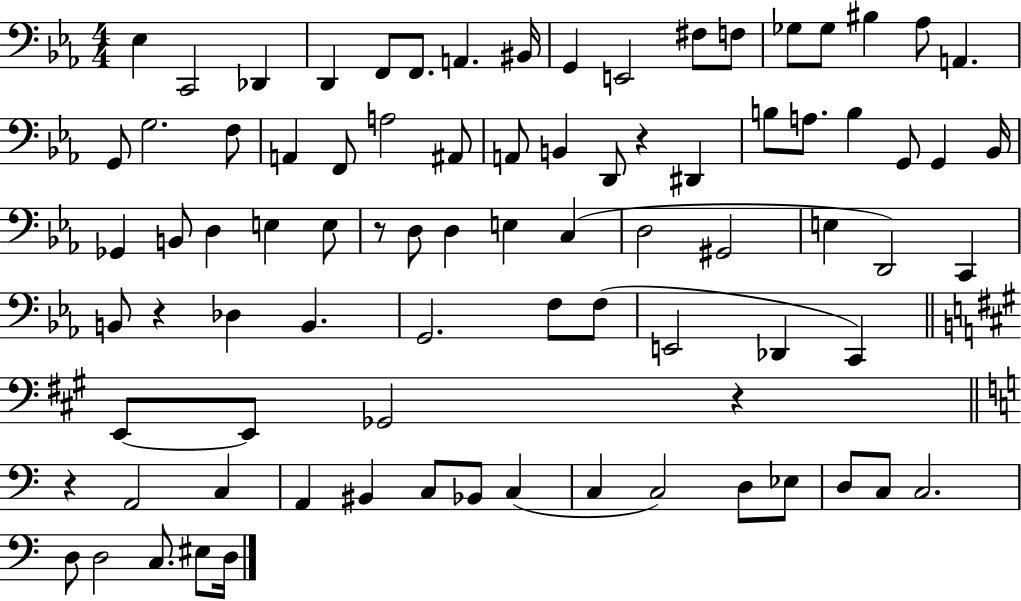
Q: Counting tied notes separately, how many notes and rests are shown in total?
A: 84